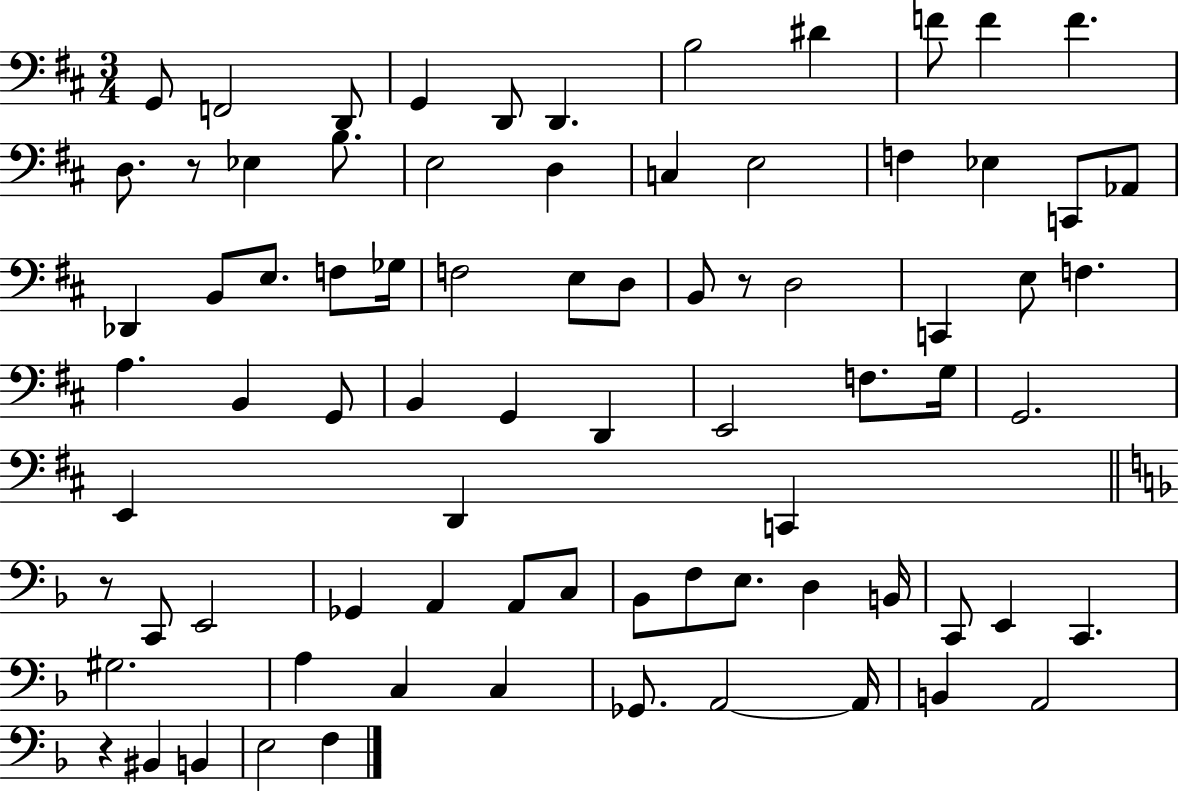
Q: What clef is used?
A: bass